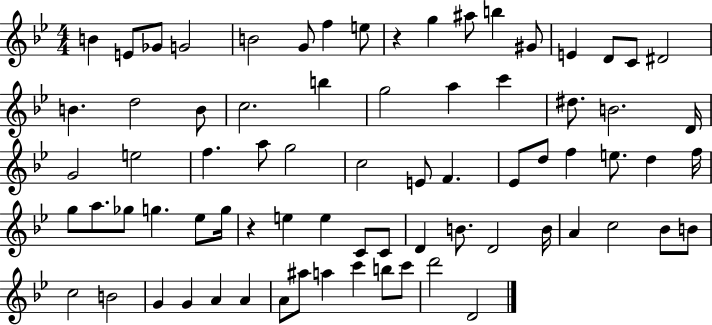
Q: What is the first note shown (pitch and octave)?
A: B4